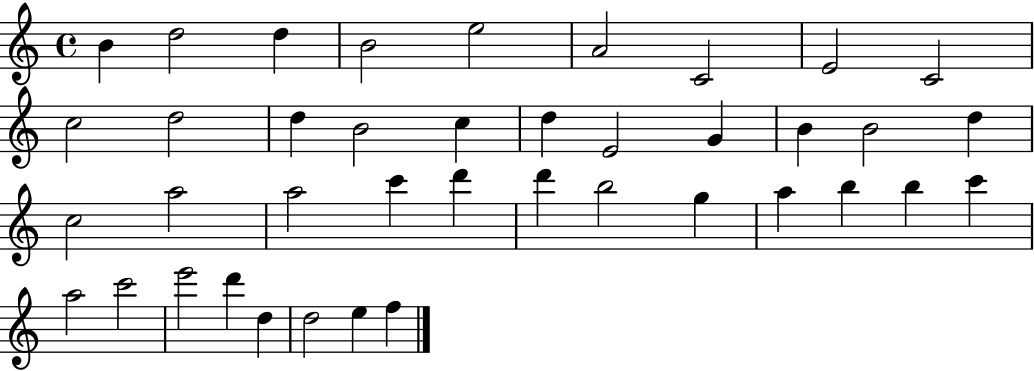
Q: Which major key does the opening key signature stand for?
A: C major